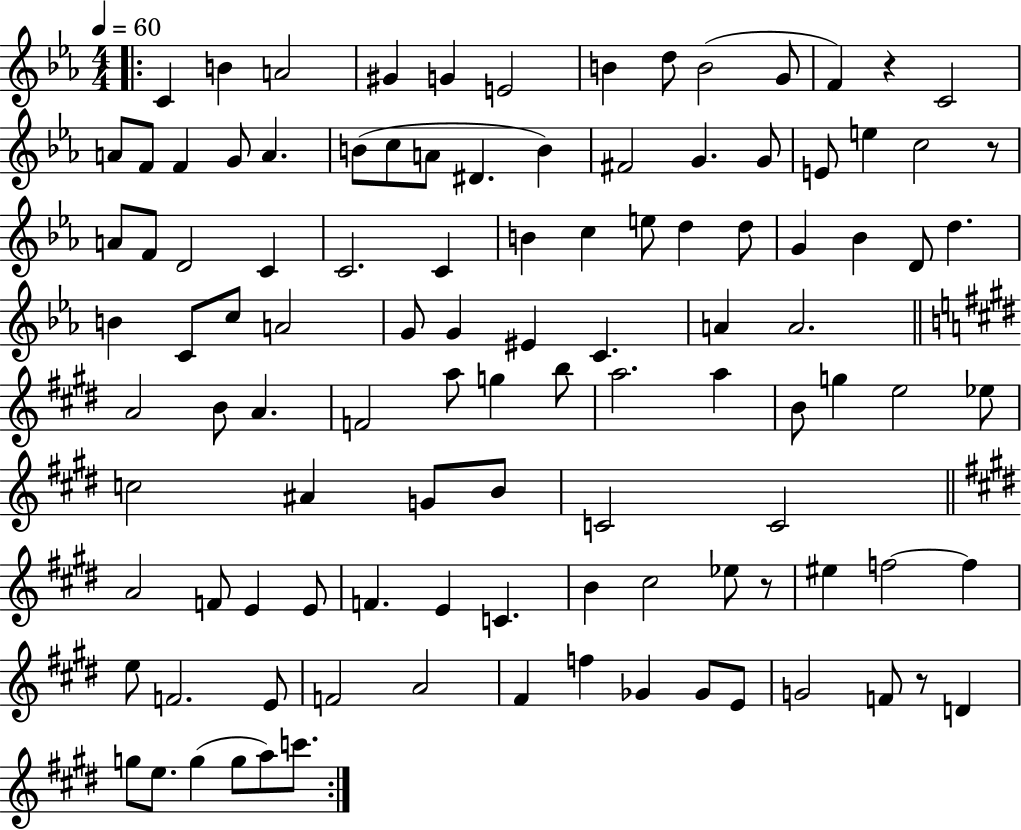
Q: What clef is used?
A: treble